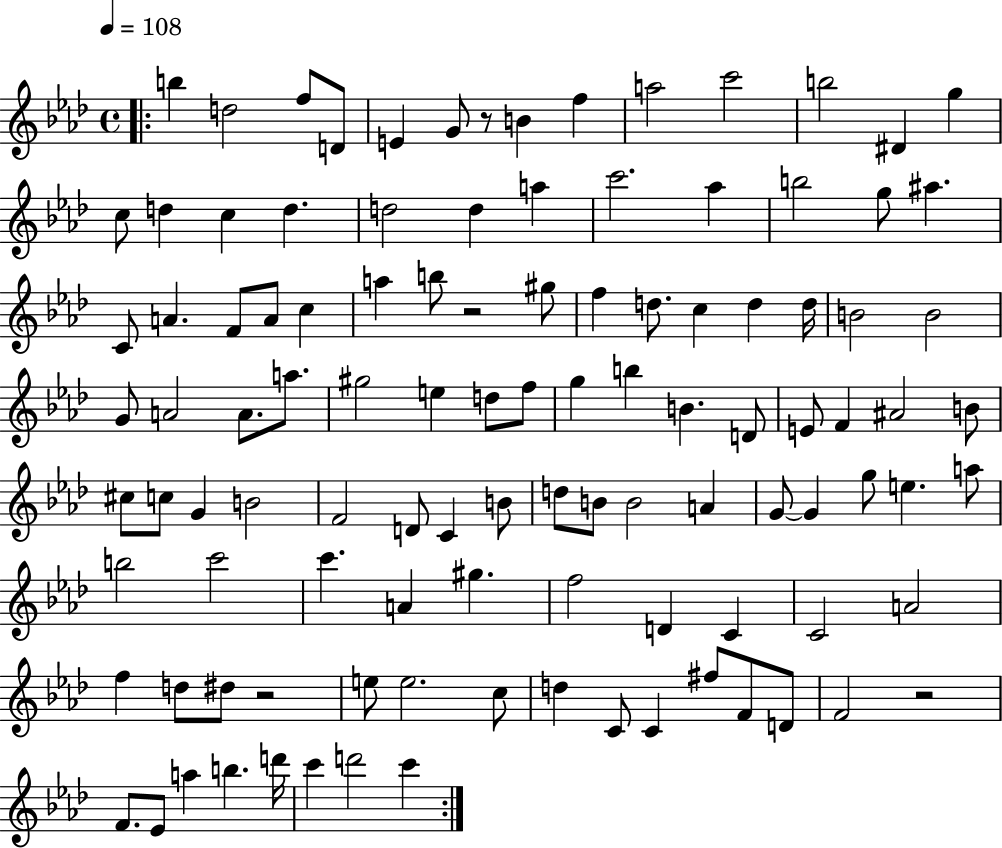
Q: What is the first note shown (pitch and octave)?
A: B5